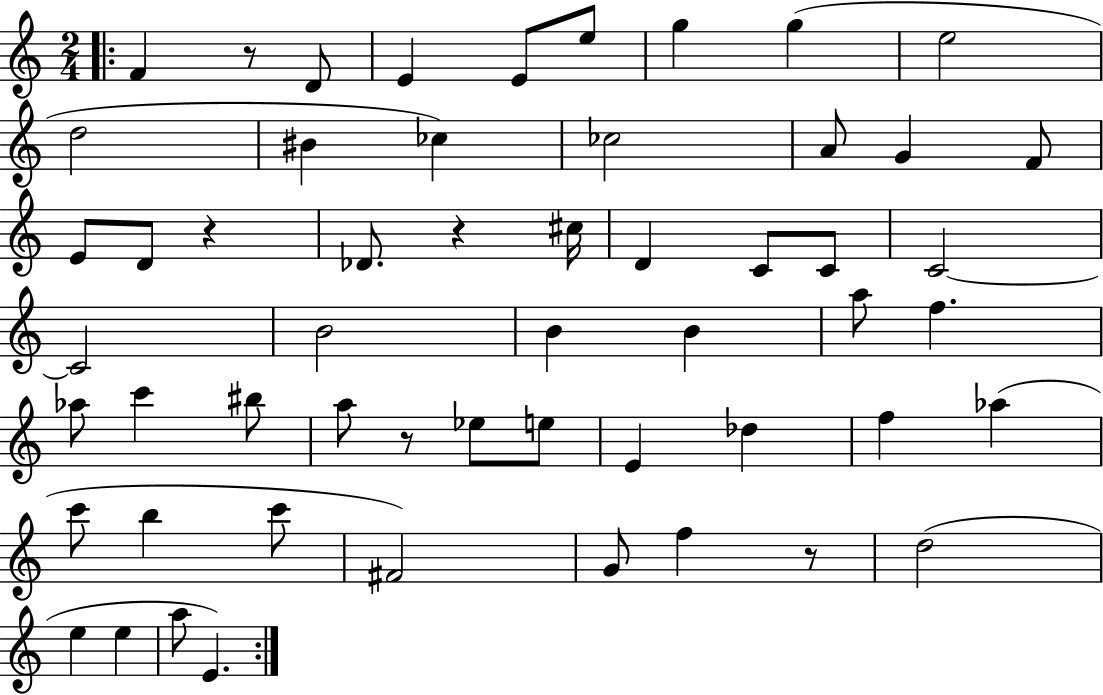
F4/q R/e D4/e E4/q E4/e E5/e G5/q G5/q E5/h D5/h B#4/q Cb5/q Cb5/h A4/e G4/q F4/e E4/e D4/e R/q Db4/e. R/q C#5/s D4/q C4/e C4/e C4/h C4/h B4/h B4/q B4/q A5/e F5/q. Ab5/e C6/q B#5/e A5/e R/e Eb5/e E5/e E4/q Db5/q F5/q Ab5/q C6/e B5/q C6/e F#4/h G4/e F5/q R/e D5/h E5/q E5/q A5/e E4/q.